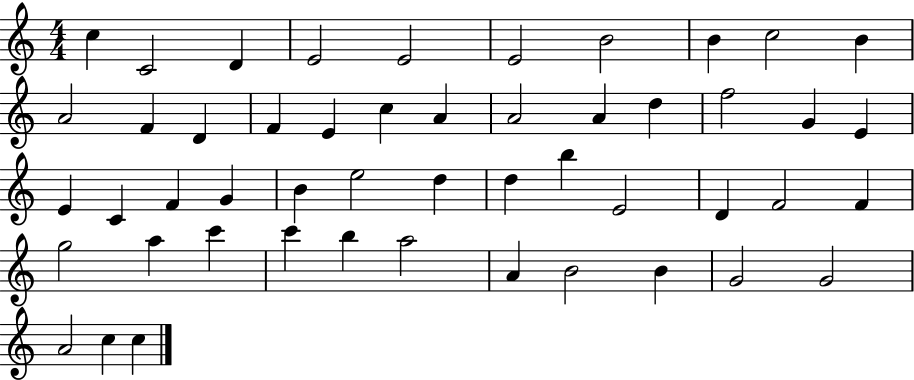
X:1
T:
M:4/4
L:1/8
K:C
c2 C4 D2 | E4 E4 | E4 B4 | B2 c4 B2 |
A4 F2 D2 | F2 E2 c2 A2 | A4 A2 d2 | f4 G2 E2 |
E2 C2 F2 G2 | B2 e4 d2 | d2 b2 E4 | D2 F4 F2 |
g4 a2 c'2 | c'2 b2 a4 | A2 B4 B2 | G4 G4 |
A4 c2 c2 |]